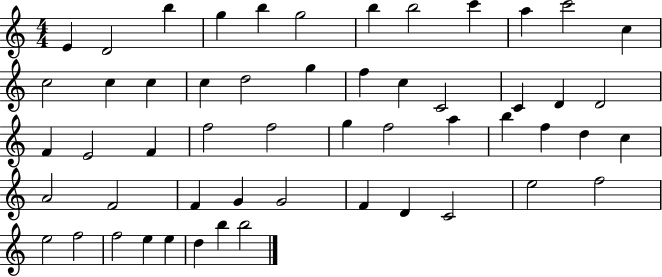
X:1
T:
M:4/4
L:1/8
K:C
E2 D4 b2 | g2 b2 g4 | b2 b4 c'2 | a2 c'4 c2 |
c4 c2 c2 | c2 d4 g2 | f2 c2 C4 | C2 D2 D4 |
F2 E4 F2 | f4 f4 | g2 f4 a2 | b2 f2 d2 c2 |
A4 F4 | F2 G2 G4 | F2 D2 C4 | e4 f4 |
e4 f4 | f4 e2 e2 | d2 b2 b4 |]